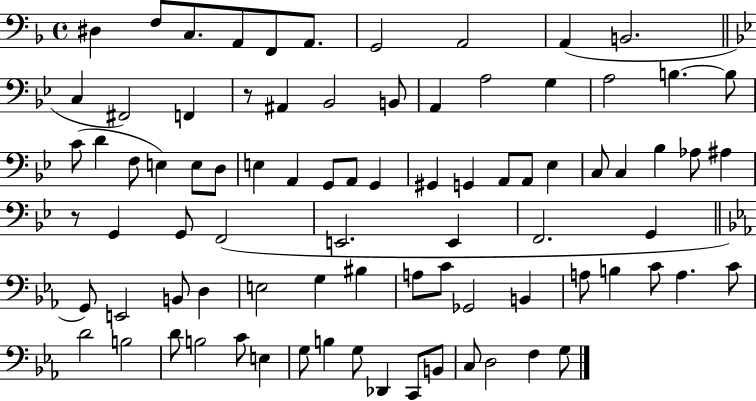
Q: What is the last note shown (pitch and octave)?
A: G3